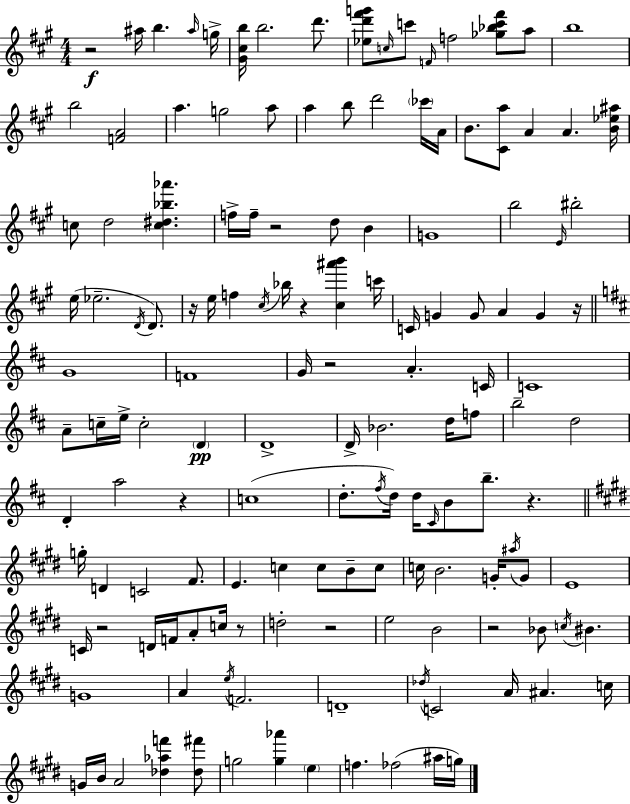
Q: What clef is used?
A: treble